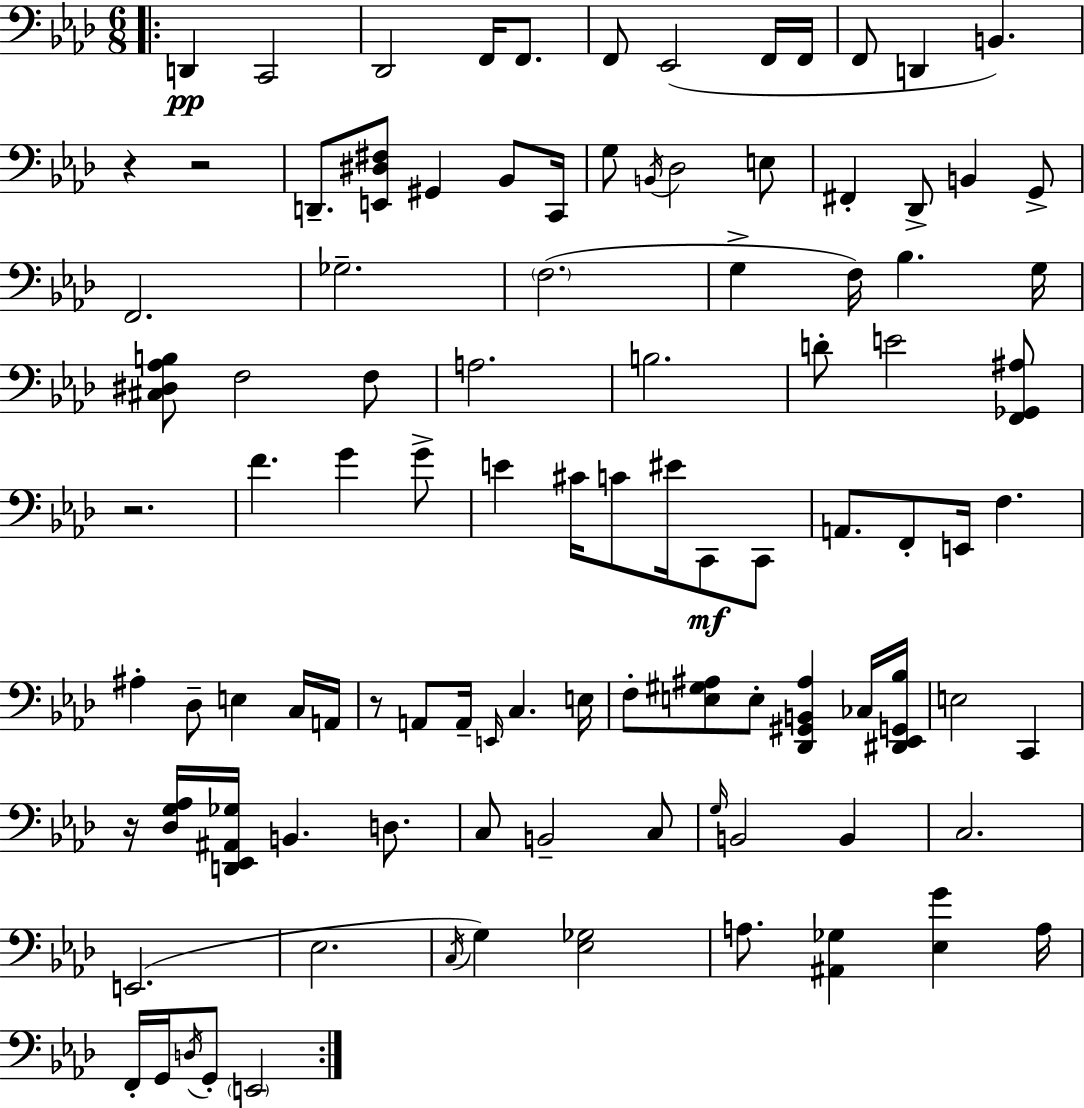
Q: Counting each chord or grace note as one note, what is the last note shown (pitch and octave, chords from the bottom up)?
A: E2